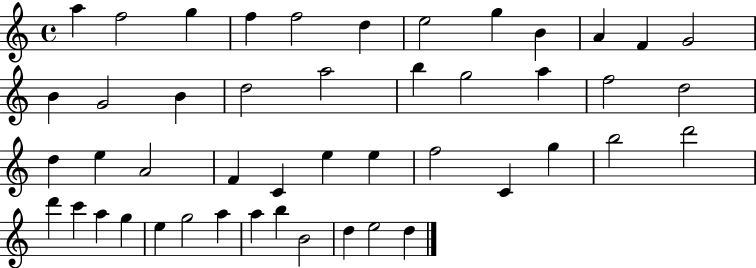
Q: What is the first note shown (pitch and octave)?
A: A5